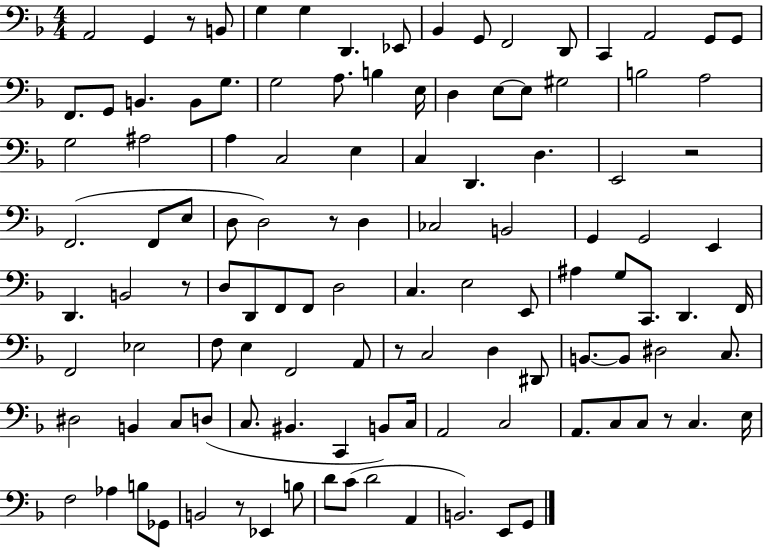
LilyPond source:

{
  \clef bass
  \numericTimeSignature
  \time 4/4
  \key f \major
  a,2 g,4 r8 b,8 | g4 g4 d,4. ees,8 | bes,4 g,8 f,2 d,8 | c,4 a,2 g,8 g,8 | \break f,8. g,8 b,4. b,8 g8. | g2 a8. b4 e16 | d4 e8~ e8 gis2 | b2 a2 | \break g2 ais2 | a4 c2 e4 | c4 d,4. d4. | e,2 r2 | \break f,2.( f,8 e8 | d8 d2) r8 d4 | ces2 b,2 | g,4 g,2 e,4 | \break d,4. b,2 r8 | d8 d,8 f,8 f,8 d2 | c4. e2 e,8 | ais4 g8 c,8. d,4. f,16 | \break f,2 ees2 | f8 e4 f,2 a,8 | r8 c2 d4 dis,8 | b,8.~ b,8 dis2 c8. | \break dis2 b,4 c8 d8( | c8. bis,4. c,4 b,8) c16 | a,2 c2 | a,8. c8 c8 r8 c4. e16 | \break f2 aes4 b8 ges,8 | b,2 r8 ees,4 b8 | d'8 c'8( d'2 a,4 | b,2.) e,8 g,8 | \break \bar "|."
}